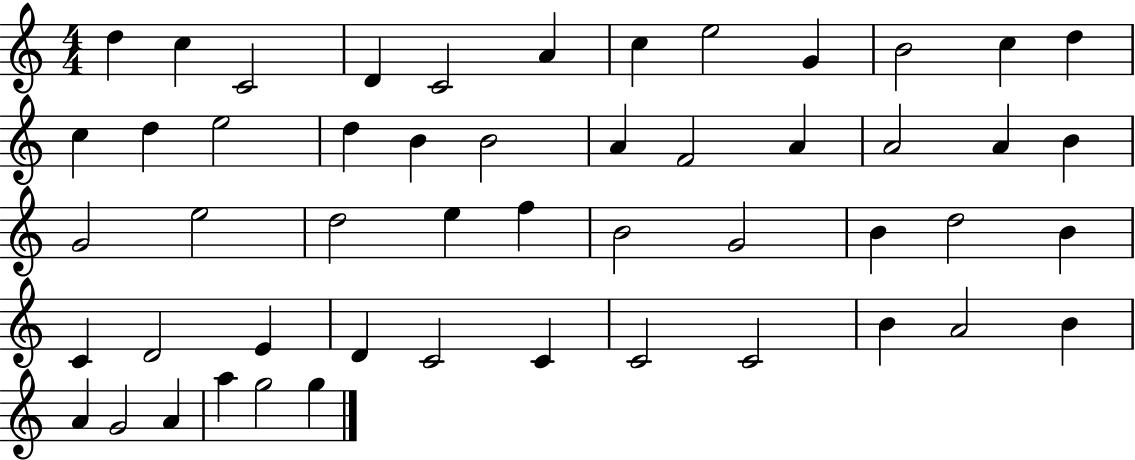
D5/q C5/q C4/h D4/q C4/h A4/q C5/q E5/h G4/q B4/h C5/q D5/q C5/q D5/q E5/h D5/q B4/q B4/h A4/q F4/h A4/q A4/h A4/q B4/q G4/h E5/h D5/h E5/q F5/q B4/h G4/h B4/q D5/h B4/q C4/q D4/h E4/q D4/q C4/h C4/q C4/h C4/h B4/q A4/h B4/q A4/q G4/h A4/q A5/q G5/h G5/q